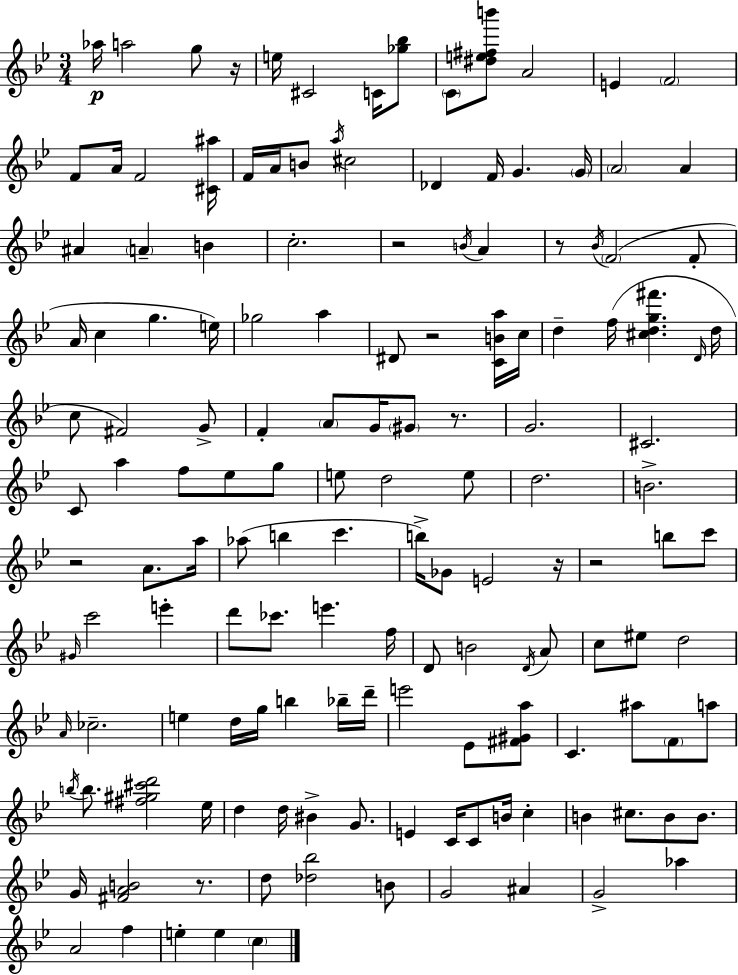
Ab5/s A5/h G5/e R/s E5/s C#4/h C4/s [Gb5,Bb5]/e C4/e [D#5,E5,F#5,B6]/e A4/h E4/q F4/h F4/e A4/s F4/h [C#4,A#5]/s F4/s A4/s B4/e {A5/s} C#5/h Db4/q F4/s G4/q. G4/s A4/h A4/q A#4/q A4/q B4/q C5/h. R/h {B4/s} A4/q R/e {Bb4/s} F4/h F4/e A4/s C5/q G5/q. E5/s Gb5/h A5/q D#4/e R/h [C4,B4,A5]/s C5/s D5/q F5/s [C#5,D5,G5,F#6]/q. {D4/s} D5/s C5/e F#4/h G4/e F4/q A4/e G4/s G#4/e R/e. G4/h. C#4/h. C4/e A5/q F5/e Eb5/e G5/e E5/e D5/h E5/e D5/h. B4/h. R/h A4/e. A5/s Ab5/e B5/q C6/q. B5/s Gb4/e E4/h R/s R/h B5/e C6/e {G#4/s} C6/h E6/q D6/e Cb6/e. E6/q. F5/s D4/e B4/h {D4/s} A4/e C5/e E#5/e D5/h {A4/s} Cb5/h. E5/q D5/s G5/s B5/q Bb5/s D6/s E6/h Eb4/e [F#4,G#4,A5]/e C4/q. A#5/e F4/e A5/e {B5/s} B5/e. [F#5,G#5,C#6,D6]/h Eb5/s D5/q D5/s B#4/q G4/e. E4/q C4/s C4/e B4/s C5/q B4/q C#5/e. B4/e B4/e. G4/s [F#4,A4,B4]/h R/e. D5/e [Db5,Bb5]/h B4/e G4/h A#4/q G4/h Ab5/q A4/h F5/q E5/q E5/q C5/q